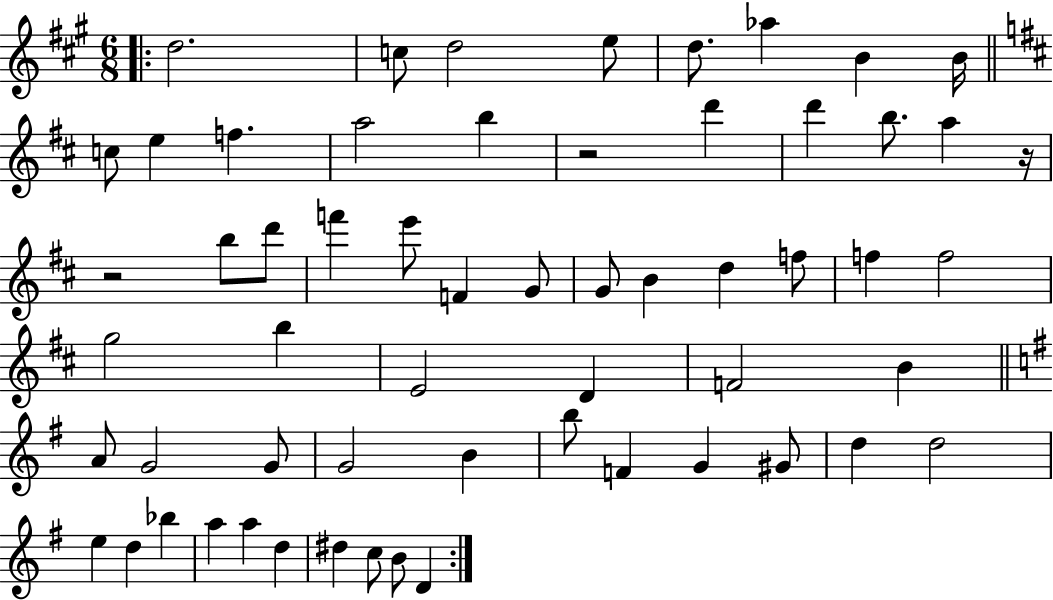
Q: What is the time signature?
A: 6/8